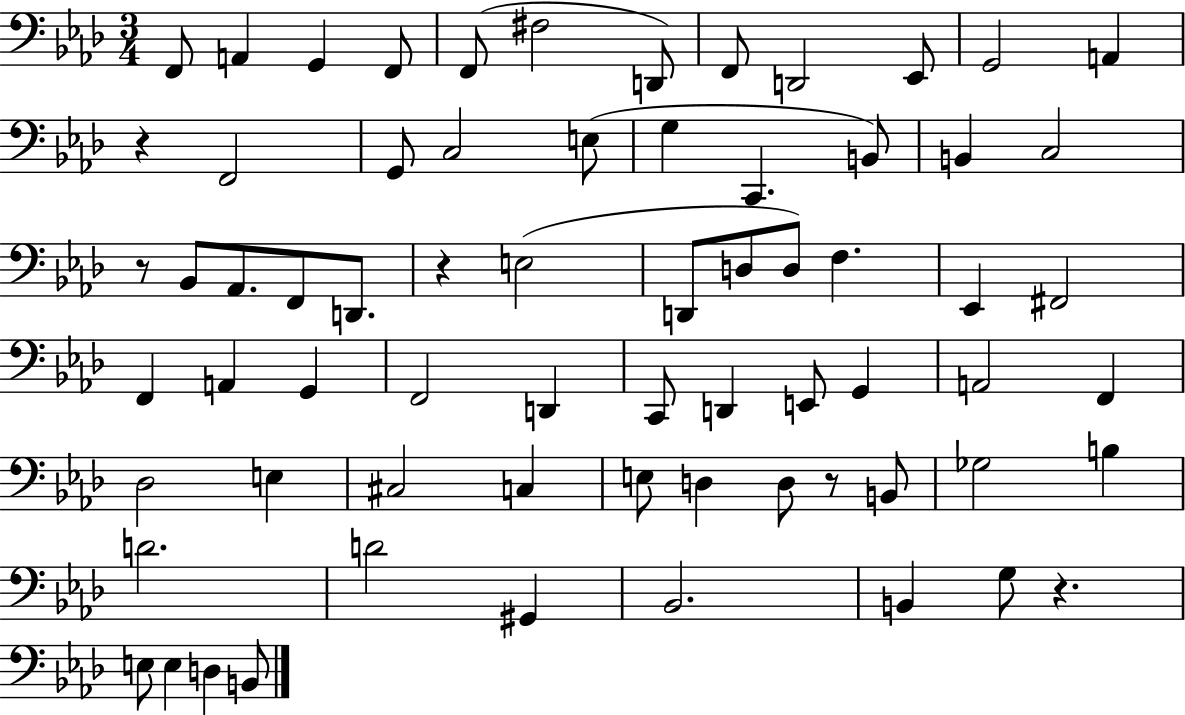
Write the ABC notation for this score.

X:1
T:
M:3/4
L:1/8
K:Ab clef=bass
F,, =A,,2 G,,2 F,, | (F,, ^F,4 =D,,) | F,, =D,,4 E,, | G,,4 =A,,2 |
z2 F,,4 | G,, C,4 (=E, | G,2 C,,3 =B,,) | =B,,2 C,4 |
z B,, A,,3/2 F,, =D,,3/2 | z2 (=E,4 | =D,, =D, =D,) F,3 | E,,2 ^F,,4 |
F,,2 =A,,2 G,,2 | F,,4 =D,,2 | C,, =D,,2 =E,, G,,2 | =A,,4 F,,2 |
D,4 =E,2 | ^C,4 =C,2 | =E, =D,2 =D, z =B,, | _G,4 =B,2 |
=D6 | =D4 ^G,,2 | B,,6 | =B,,2 G, z3 |
=E, =E,2 =D,2 =B,, |]